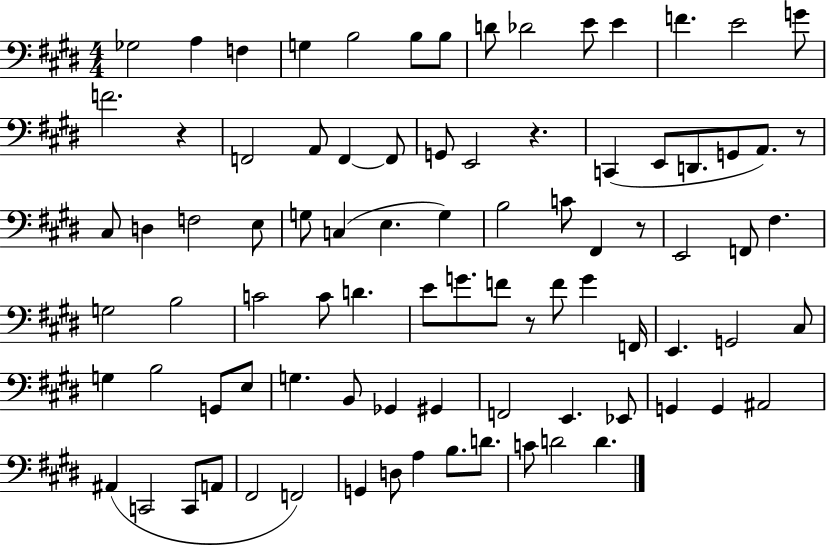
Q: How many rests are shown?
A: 5